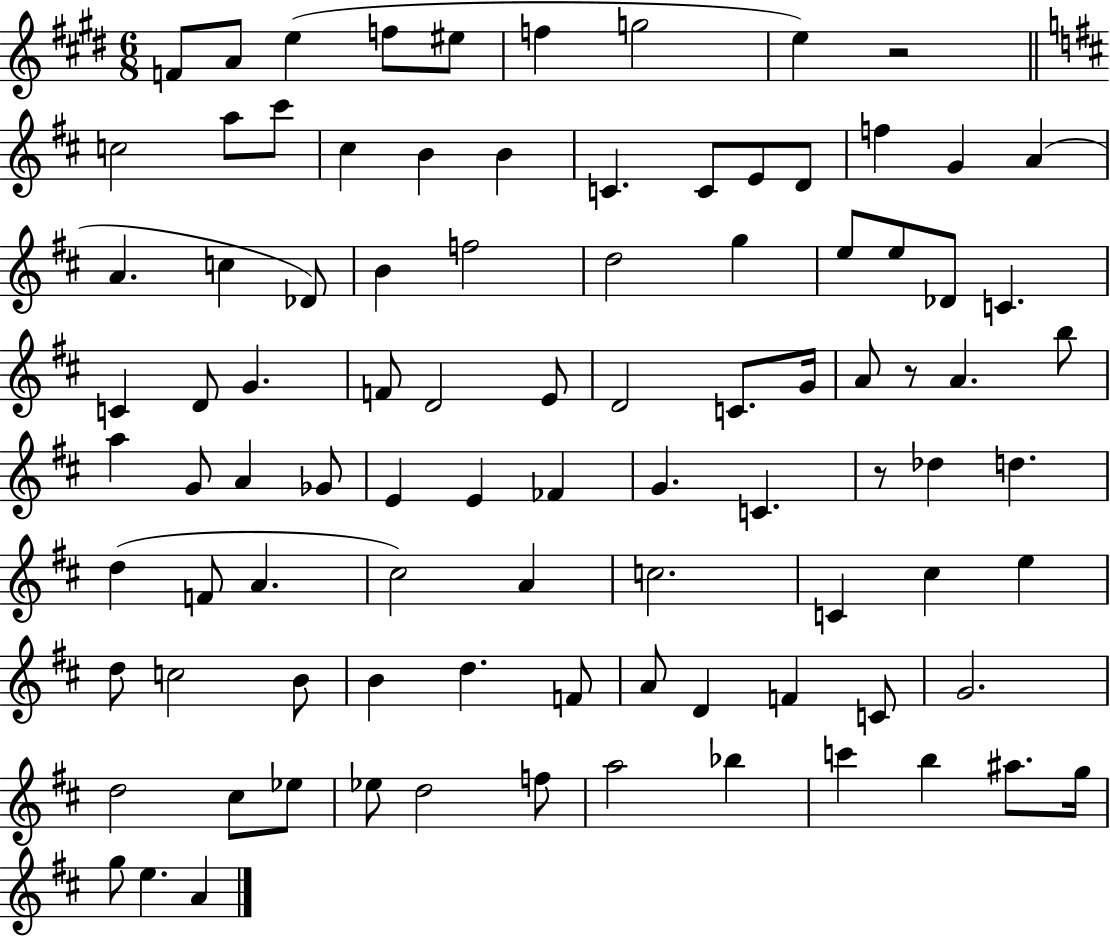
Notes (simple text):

F4/e A4/e E5/q F5/e E#5/e F5/q G5/h E5/q R/h C5/h A5/e C#6/e C#5/q B4/q B4/q C4/q. C4/e E4/e D4/e F5/q G4/q A4/q A4/q. C5/q Db4/e B4/q F5/h D5/h G5/q E5/e E5/e Db4/e C4/q. C4/q D4/e G4/q. F4/e D4/h E4/e D4/h C4/e. G4/s A4/e R/e A4/q. B5/e A5/q G4/e A4/q Gb4/e E4/q E4/q Fb4/q G4/q. C4/q. R/e Db5/q D5/q. D5/q F4/e A4/q. C#5/h A4/q C5/h. C4/q C#5/q E5/q D5/e C5/h B4/e B4/q D5/q. F4/e A4/e D4/q F4/q C4/e G4/h. D5/h C#5/e Eb5/e Eb5/e D5/h F5/e A5/h Bb5/q C6/q B5/q A#5/e. G5/s G5/e E5/q. A4/q